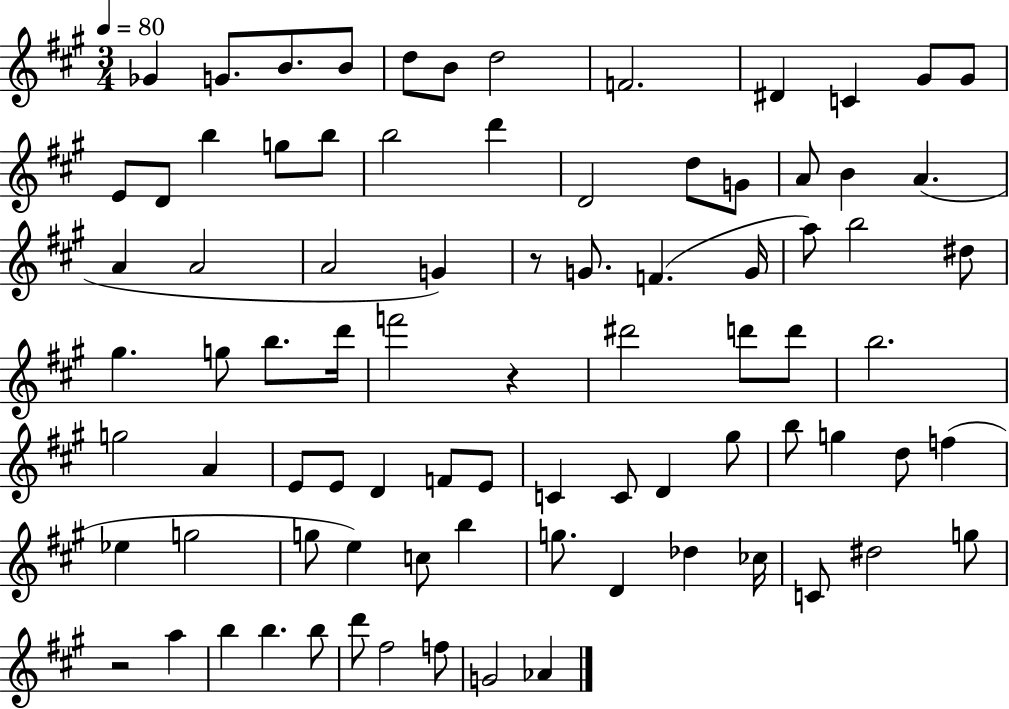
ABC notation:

X:1
T:
M:3/4
L:1/8
Q:1/4=80
K:A
_G2 =G3/2 B3/2 B | d B d4 | =F6 | ^D2 =C2 G G |
E D b2 =g b | b4 d'2 | D4 d =G | A B2 (A3 |
A2 A4 | A4 =G2) | z =G3/2 (=F3 =G/2 | a) b4 ^d |
g3 =g b3/2 d'/2 | =f'4 z2 | ^d'4 =d' =d' | b6 |
=g4 A2 | E E D2 =F E | =C2 =C D2 g | b =g2 d (=f2 |
_e2 =g4 | =g e2) =c b2 | =g3/2 D2 _d2 _c/2 | =C ^d4 =g |
z4 a2 | b2 b3 b | d' f4 =f | =G4 _A2 |]